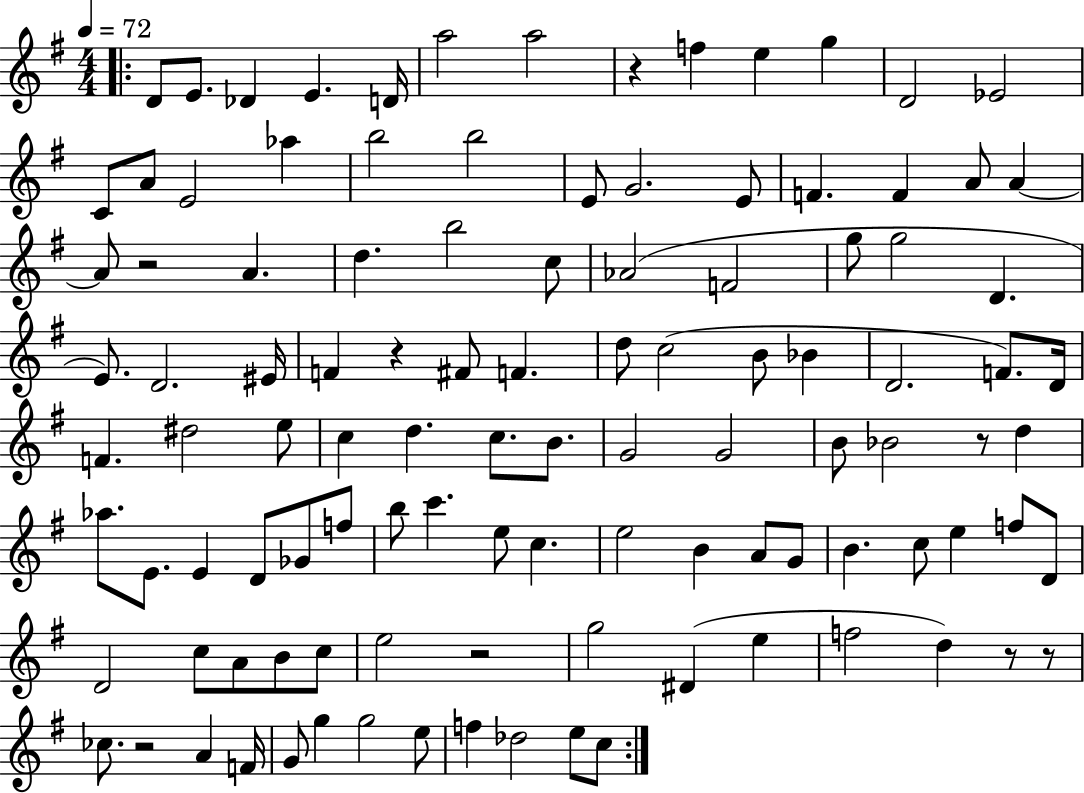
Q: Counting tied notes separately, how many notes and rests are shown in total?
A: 109